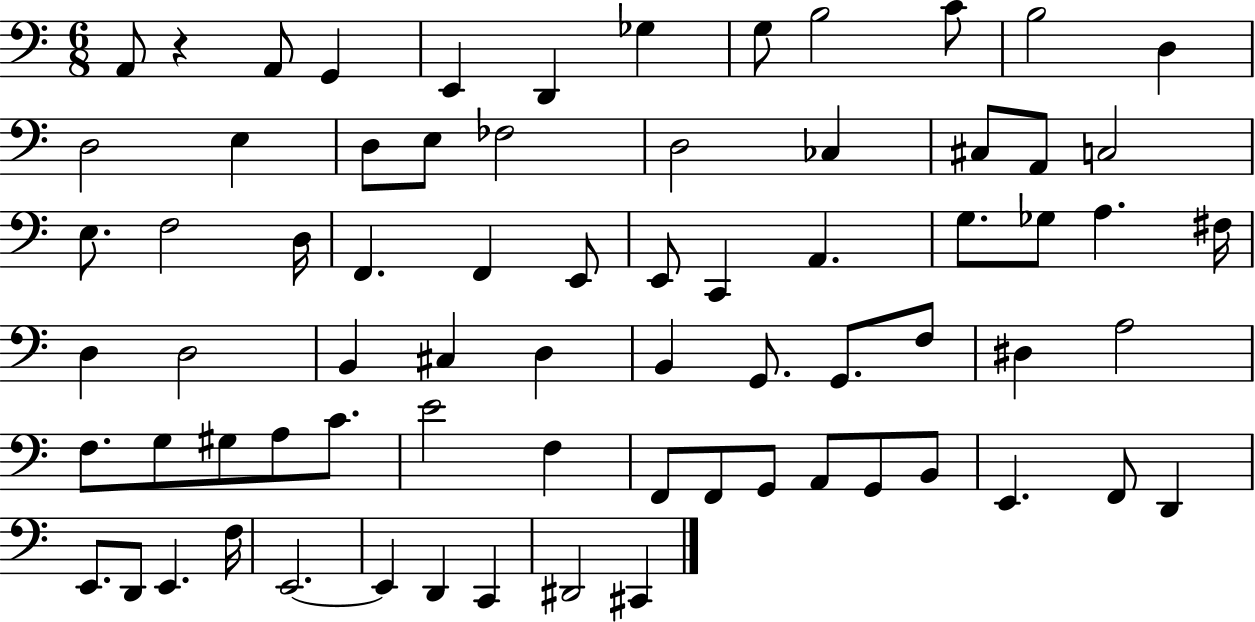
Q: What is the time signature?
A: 6/8